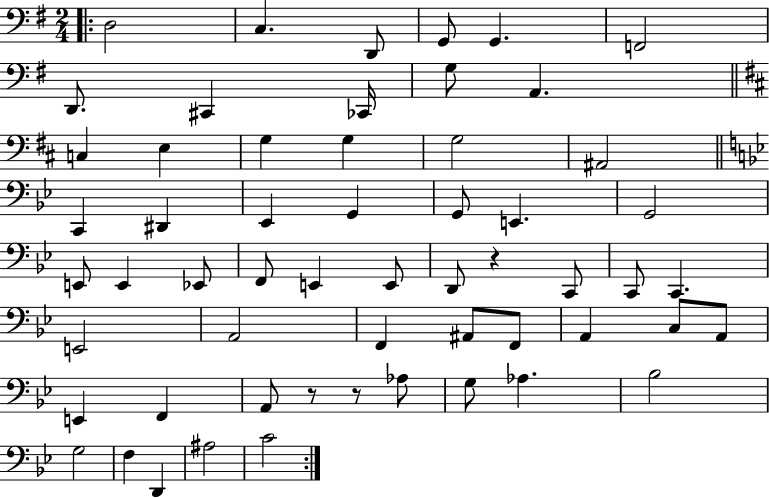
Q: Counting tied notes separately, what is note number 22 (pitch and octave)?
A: G2